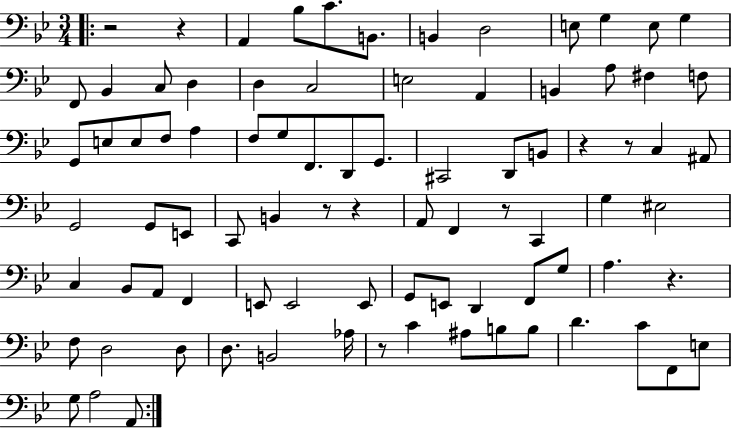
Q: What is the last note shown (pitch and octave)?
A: A2